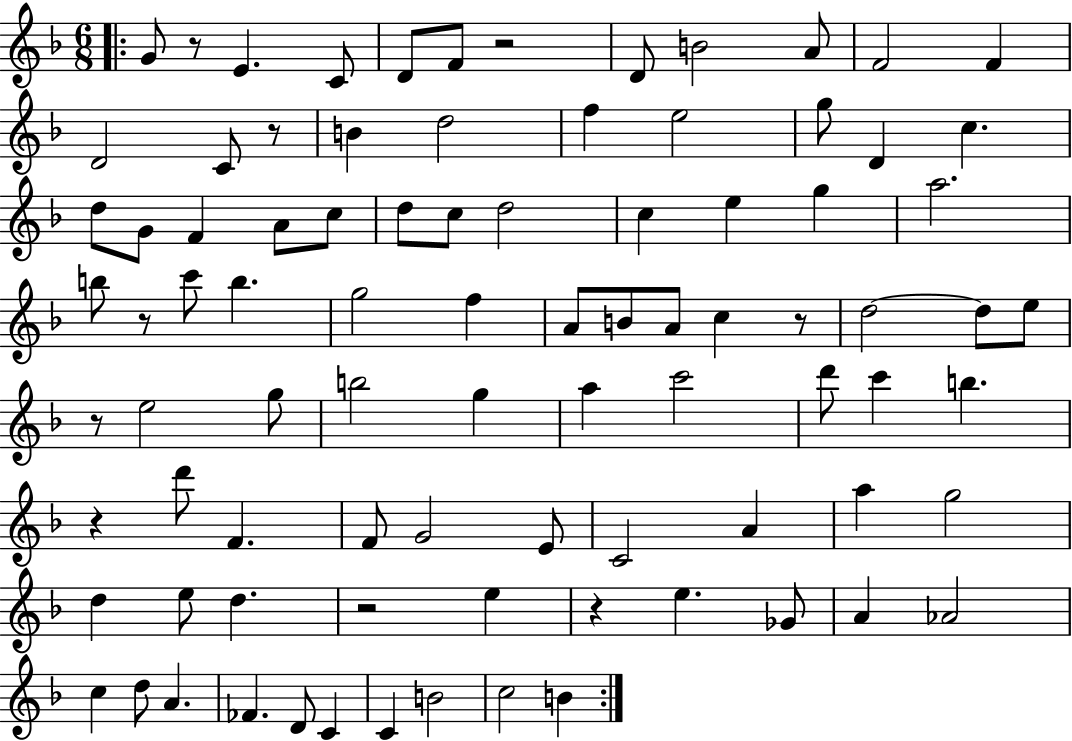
{
  \clef treble
  \numericTimeSignature
  \time 6/8
  \key f \major
  \repeat volta 2 { \bar ".|:" g'8 r8 e'4. c'8 | d'8 f'8 r2 | d'8 b'2 a'8 | f'2 f'4 | \break d'2 c'8 r8 | b'4 d''2 | f''4 e''2 | g''8 d'4 c''4. | \break d''8 g'8 f'4 a'8 c''8 | d''8 c''8 d''2 | c''4 e''4 g''4 | a''2. | \break b''8 r8 c'''8 b''4. | g''2 f''4 | a'8 b'8 a'8 c''4 r8 | d''2~ d''8 e''8 | \break r8 e''2 g''8 | b''2 g''4 | a''4 c'''2 | d'''8 c'''4 b''4. | \break r4 d'''8 f'4. | f'8 g'2 e'8 | c'2 a'4 | a''4 g''2 | \break d''4 e''8 d''4. | r2 e''4 | r4 e''4. ges'8 | a'4 aes'2 | \break c''4 d''8 a'4. | fes'4. d'8 c'4 | c'4 b'2 | c''2 b'4 | \break }
}